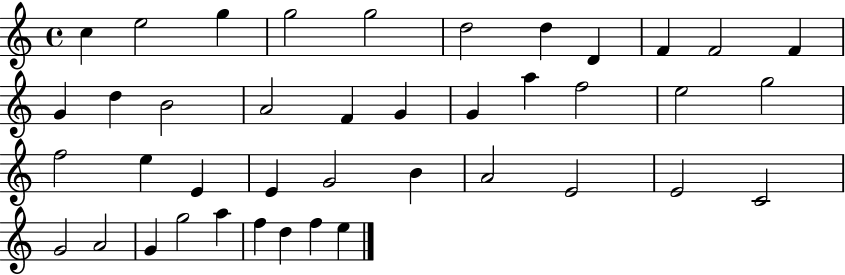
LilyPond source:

{
  \clef treble
  \time 4/4
  \defaultTimeSignature
  \key c \major
  c''4 e''2 g''4 | g''2 g''2 | d''2 d''4 d'4 | f'4 f'2 f'4 | \break g'4 d''4 b'2 | a'2 f'4 g'4 | g'4 a''4 f''2 | e''2 g''2 | \break f''2 e''4 e'4 | e'4 g'2 b'4 | a'2 e'2 | e'2 c'2 | \break g'2 a'2 | g'4 g''2 a''4 | f''4 d''4 f''4 e''4 | \bar "|."
}